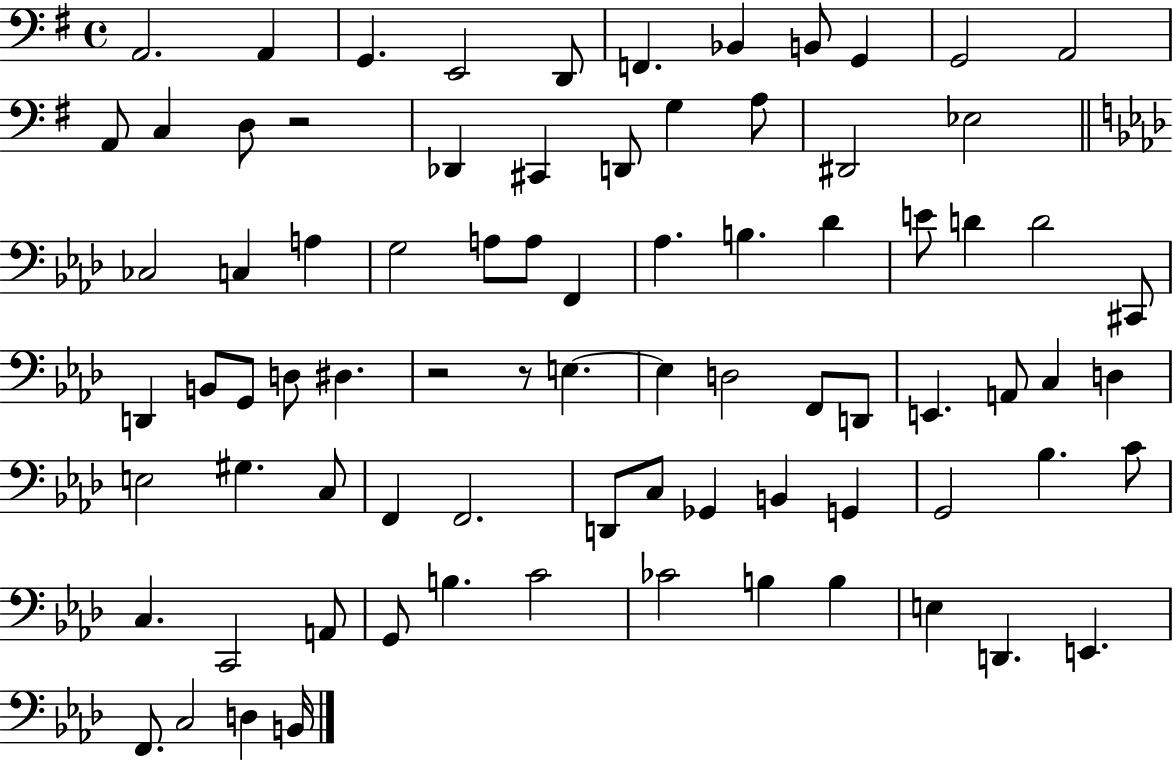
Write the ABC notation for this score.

X:1
T:
M:C
L:1/8
K:G clef=bass
A,,6 A,,2 | G,,3 E,,4 D,, | =F,,3 _B,,2 =B,, G,,2 | G,,4 A,,4 |
A,, C,2 D, z4 | _D,,2 ^C,,2 =D,, G,2 A, | ^D,,4 _E,4 ||
K:Fm clef=bass
_C,4 =C,2 =A,2 | G,4 =A, =A, F,,2 | A,3 =B,3 D2 | =E =D2 =D4 ^C,, |
=D,,2 =B,, G,, =D, ^D,3 | z4 z =E,3- | =E,2 =D,4 F,, =D,, | =E,,3 =A,, C,2 =D,2 |
=E,4 ^G,3 C, | F,,2 F,,6 | =D,, C, _G,,2 =B,,2 =G,,2 | G,,4 B,3 C |
C,3 C,,4 =A,, | G,, =B,3 C4 | _C4 =B,2 =B,2 | =E,2 =D,,3 =E,,3 |
F,,3/2 C,4 =D,2 =B,,/2 |]